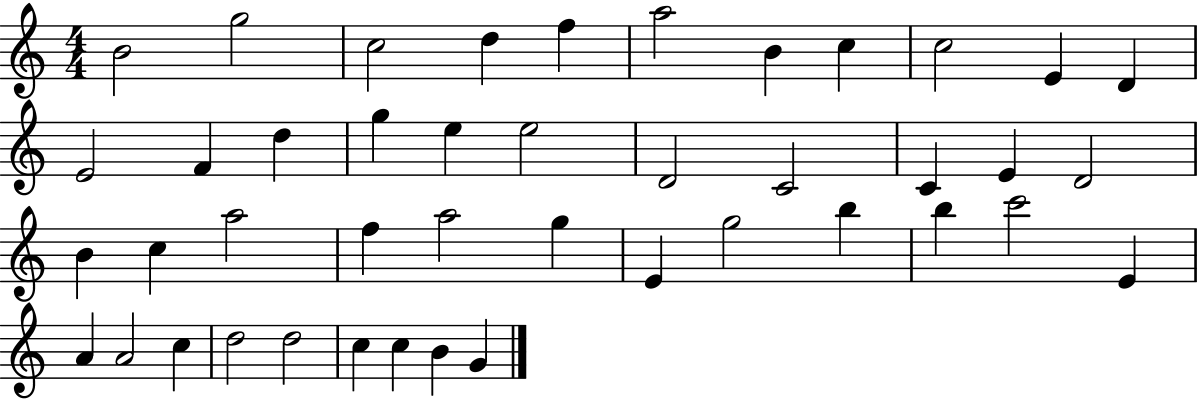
{
  \clef treble
  \numericTimeSignature
  \time 4/4
  \key c \major
  b'2 g''2 | c''2 d''4 f''4 | a''2 b'4 c''4 | c''2 e'4 d'4 | \break e'2 f'4 d''4 | g''4 e''4 e''2 | d'2 c'2 | c'4 e'4 d'2 | \break b'4 c''4 a''2 | f''4 a''2 g''4 | e'4 g''2 b''4 | b''4 c'''2 e'4 | \break a'4 a'2 c''4 | d''2 d''2 | c''4 c''4 b'4 g'4 | \bar "|."
}